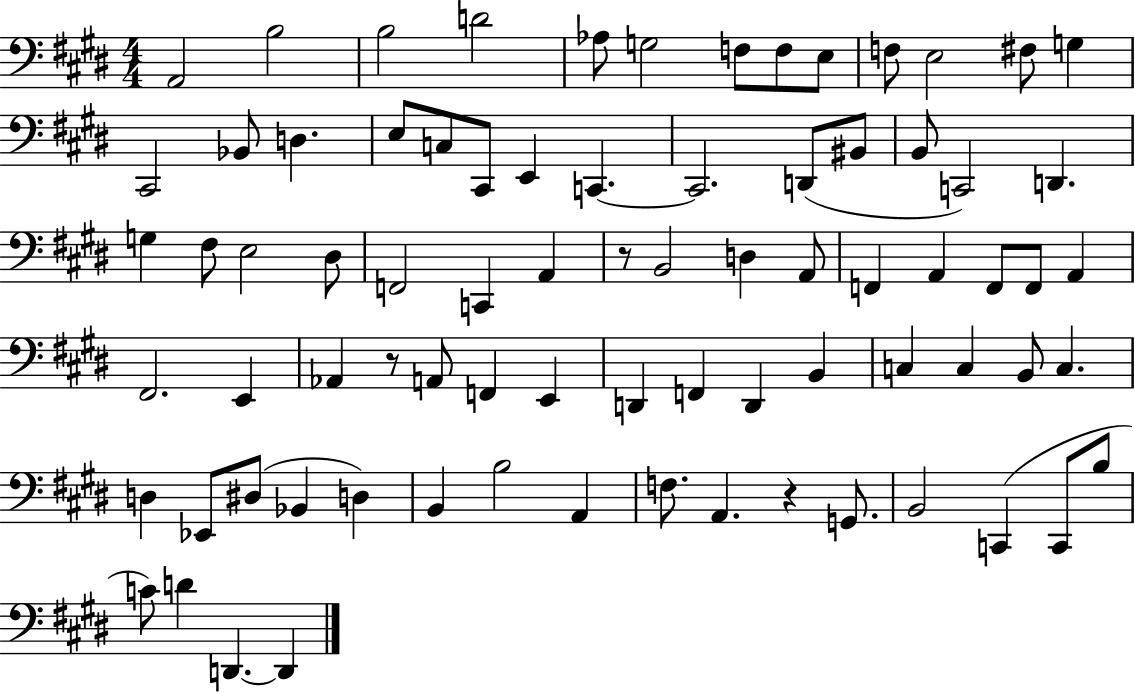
A2/h B3/h B3/h D4/h Ab3/e G3/h F3/e F3/e E3/e F3/e E3/h F#3/e G3/q C#2/h Bb2/e D3/q. E3/e C3/e C#2/e E2/q C2/q. C2/h. D2/e B#2/e B2/e C2/h D2/q. G3/q F#3/e E3/h D#3/e F2/h C2/q A2/q R/e B2/h D3/q A2/e F2/q A2/q F2/e F2/e A2/q F#2/h. E2/q Ab2/q R/e A2/e F2/q E2/q D2/q F2/q D2/q B2/q C3/q C3/q B2/e C3/q. D3/q Eb2/e D#3/e Bb2/q D3/q B2/q B3/h A2/q F3/e. A2/q. R/q G2/e. B2/h C2/q C2/e B3/e C4/e D4/q D2/q. D2/q